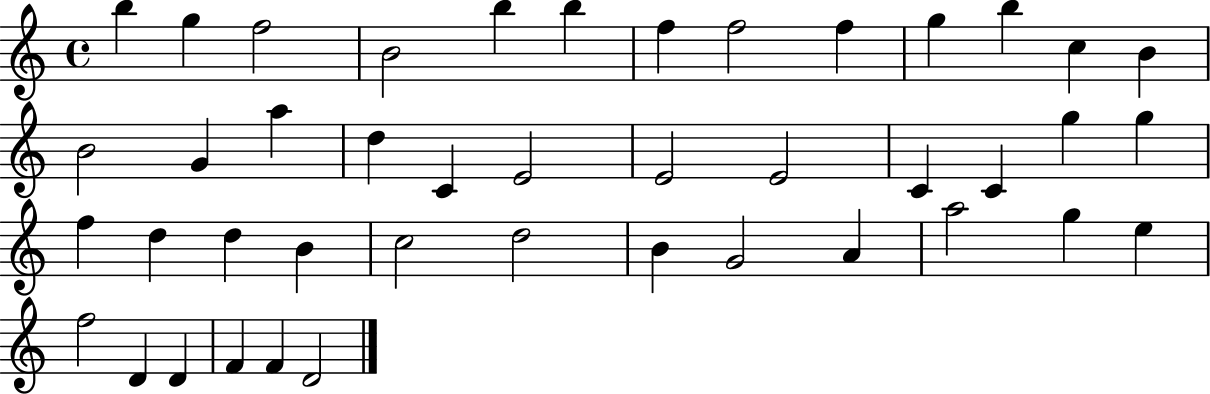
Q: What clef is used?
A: treble